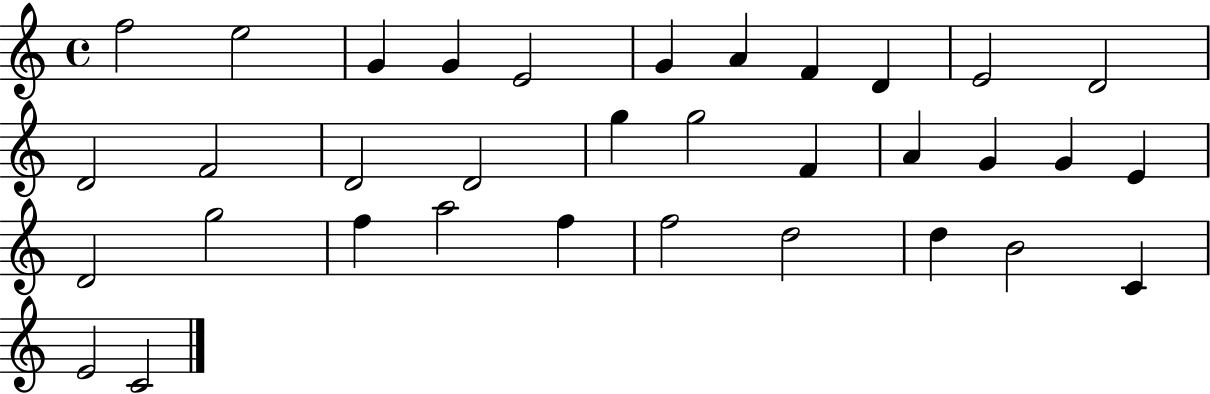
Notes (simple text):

F5/h E5/h G4/q G4/q E4/h G4/q A4/q F4/q D4/q E4/h D4/h D4/h F4/h D4/h D4/h G5/q G5/h F4/q A4/q G4/q G4/q E4/q D4/h G5/h F5/q A5/h F5/q F5/h D5/h D5/q B4/h C4/q E4/h C4/h